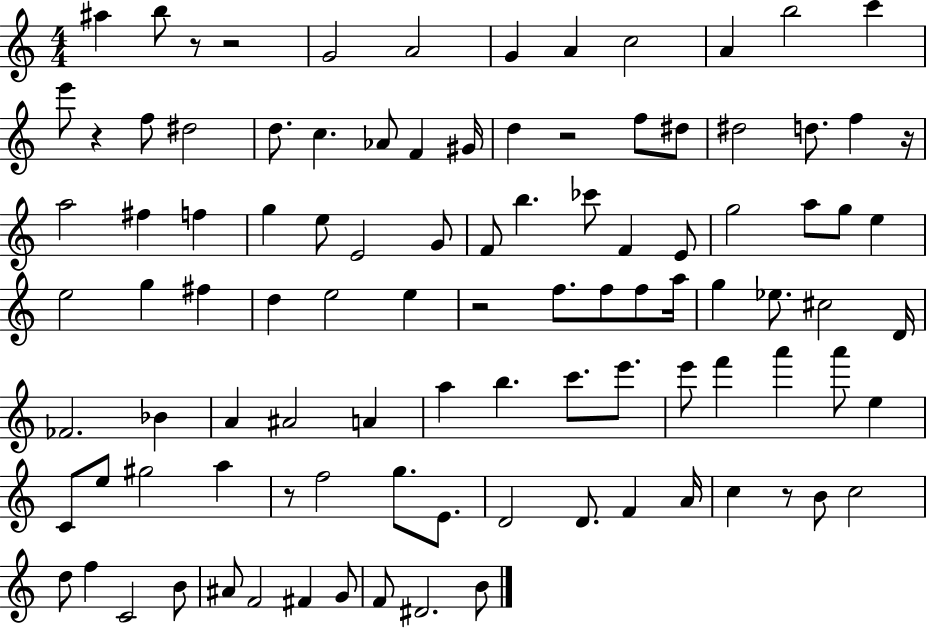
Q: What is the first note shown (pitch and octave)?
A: A#5